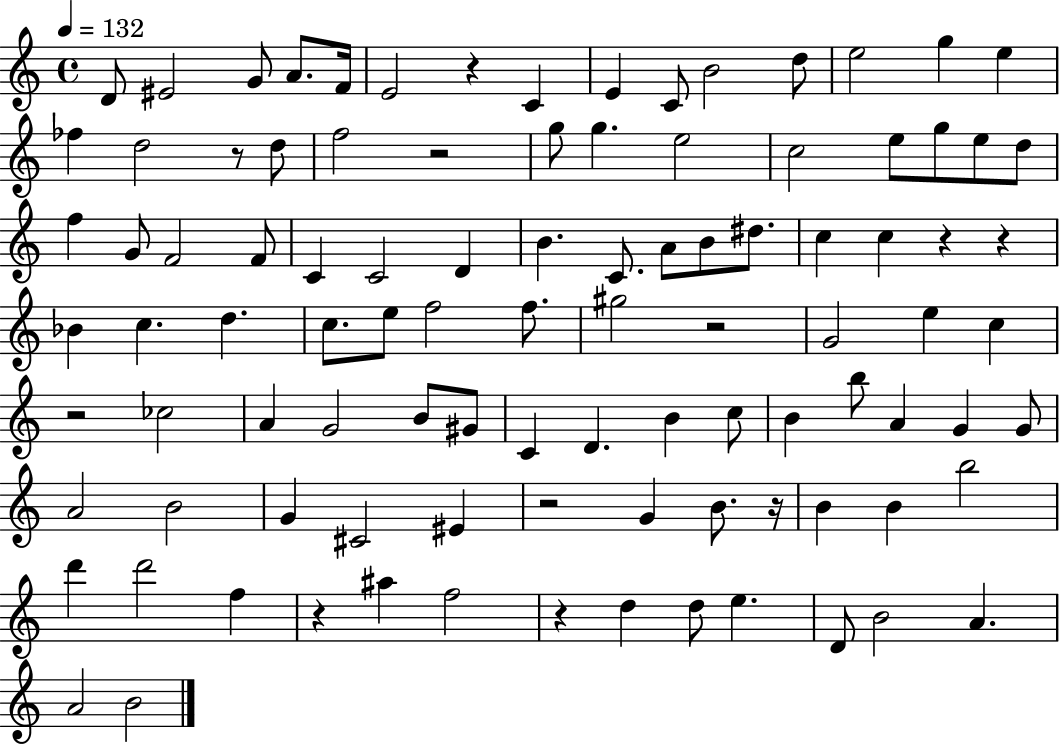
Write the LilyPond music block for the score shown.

{
  \clef treble
  \time 4/4
  \defaultTimeSignature
  \key c \major
  \tempo 4 = 132
  d'8 eis'2 g'8 a'8. f'16 | e'2 r4 c'4 | e'4 c'8 b'2 d''8 | e''2 g''4 e''4 | \break fes''4 d''2 r8 d''8 | f''2 r2 | g''8 g''4. e''2 | c''2 e''8 g''8 e''8 d''8 | \break f''4 g'8 f'2 f'8 | c'4 c'2 d'4 | b'4. c'8. a'8 b'8 dis''8. | c''4 c''4 r4 r4 | \break bes'4 c''4. d''4. | c''8. e''8 f''2 f''8. | gis''2 r2 | g'2 e''4 c''4 | \break r2 ces''2 | a'4 g'2 b'8 gis'8 | c'4 d'4. b'4 c''8 | b'4 b''8 a'4 g'4 g'8 | \break a'2 b'2 | g'4 cis'2 eis'4 | r2 g'4 b'8. r16 | b'4 b'4 b''2 | \break d'''4 d'''2 f''4 | r4 ais''4 f''2 | r4 d''4 d''8 e''4. | d'8 b'2 a'4. | \break a'2 b'2 | \bar "|."
}